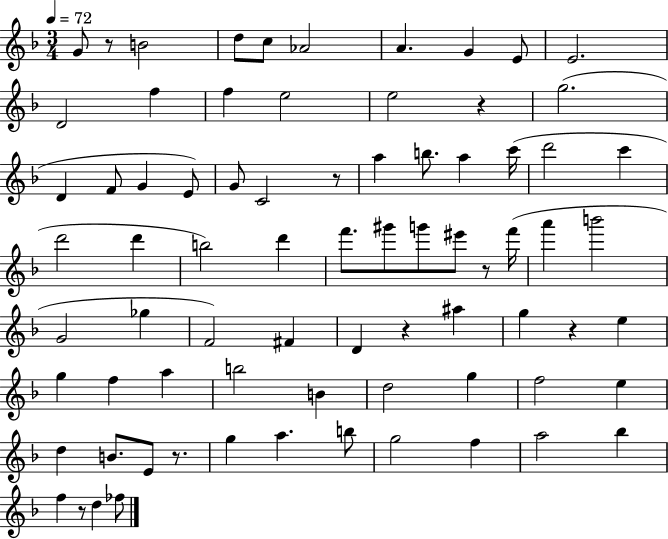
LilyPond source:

{
  \clef treble
  \numericTimeSignature
  \time 3/4
  \key f \major
  \tempo 4 = 72
  g'8 r8 b'2 | d''8 c''8 aes'2 | a'4. g'4 e'8 | e'2. | \break d'2 f''4 | f''4 e''2 | e''2 r4 | g''2.( | \break d'4 f'8 g'4 e'8) | g'8 c'2 r8 | a''4 b''8. a''4 c'''16( | d'''2 c'''4 | \break d'''2 d'''4 | b''2) d'''4 | f'''8. gis'''8 g'''8 eis'''8 r8 f'''16( | a'''4 b'''2 | \break g'2 ges''4 | f'2) fis'4 | d'4 r4 ais''4 | g''4 r4 e''4 | \break g''4 f''4 a''4 | b''2 b'4 | d''2 g''4 | f''2 e''4 | \break d''4 b'8. e'8 r8. | g''4 a''4. b''8 | g''2 f''4 | a''2 bes''4 | \break f''4 r8 d''4 fes''8 | \bar "|."
}